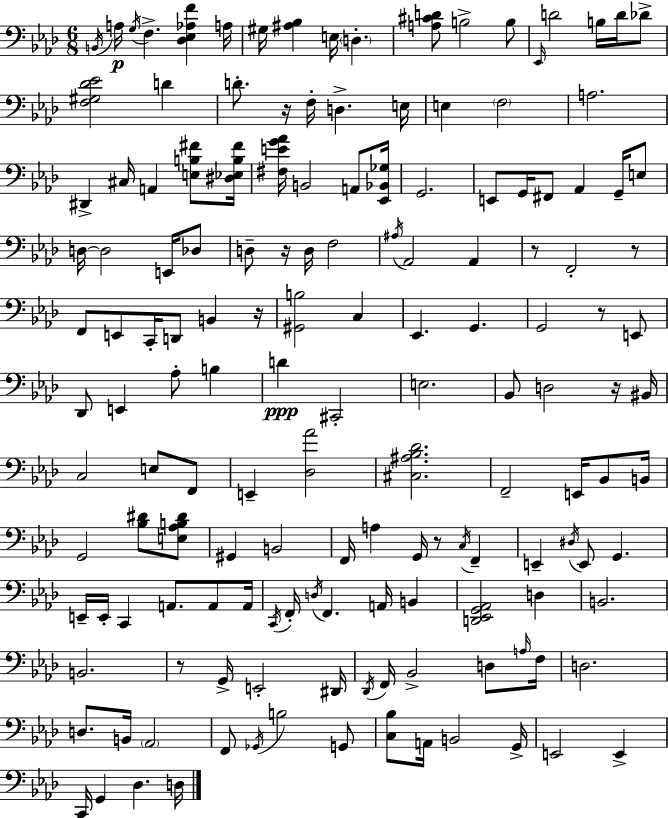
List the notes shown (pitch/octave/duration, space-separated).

{B2/s} A3/s {G3/s} F3/q. [Db3,Eb3,Ab3,F4]/q A3/s G#3/s [A#3,Bb3]/q E3/s D3/q. [A3,C#4,D4]/e B3/h B3/e {Eb2/s} D4/h B3/s D4/s Db4/e [F3,G#3,Db4,Eb4]/h D4/q D4/e. R/s F3/s D3/q. E3/s E3/q F3/h A3/h. D#2/q C#3/s A2/q [E3,B3,F#4]/e [D#3,Eb3,B3,F#4]/s [F#3,E4,G4,Ab4]/s B2/h A2/e [Eb2,Bb2,Gb3]/s G2/h. E2/e G2/s F#2/e Ab2/q G2/s E3/e D3/s D3/h E2/s Db3/e D3/e R/s D3/s F3/h {A#3/s} Ab2/h Ab2/q R/e F2/h R/e F2/e E2/e C2/s D2/e B2/q R/s [G#2,B3]/h C3/q Eb2/q. G2/q. G2/h R/e E2/e Db2/e E2/q Ab3/e B3/q D4/q C#2/h E3/h. Bb2/e D3/h R/s B#2/s C3/h E3/e F2/e E2/q [Db3,Ab4]/h [C#3,A#3,Bb3,Db4]/h. F2/h E2/s Bb2/e B2/s G2/h [Bb3,D#4]/e [E3,Ab3,B3,D#4]/e G#2/q B2/h F2/s A3/q G2/s R/e {C3/s} F2/q E2/q {D#3/s} E2/e G2/q. E2/s E2/s C2/q A2/e. A2/e A2/s {C2/s} F2/s {D3/s} F2/q. A2/s B2/q [D2,Eb2,G2,Ab2]/h D3/q B2/h. B2/h. R/e G2/s E2/h D#2/s {Db2/s} F2/s Bb2/h D3/e {A3/s} F3/s D3/h. D3/e. B2/s Ab2/h F2/e {Gb2/s} B3/h G2/e [C3,Bb3]/e A2/s B2/h G2/s E2/h E2/q C2/s G2/q Db3/q. D3/s